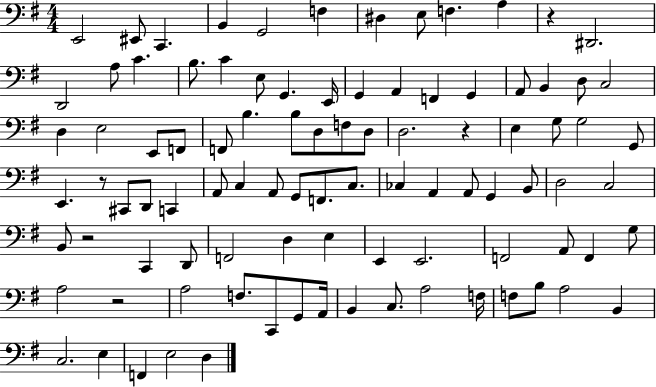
{
  \clef bass
  \numericTimeSignature
  \time 4/4
  \key g \major
  e,2 eis,8 c,4. | b,4 g,2 f4 | dis4 e8 f4. a4 | r4 dis,2. | \break d,2 a8 c'4. | b8. c'4 e8 g,4. e,16 | g,4 a,4 f,4 g,4 | a,8 b,4 d8 c2 | \break d4 e2 e,8 f,8 | f,8 b4. b8 d8 f8 d8 | d2. r4 | e4 g8 g2 g,8 | \break e,4. r8 cis,8 d,8 c,4 | a,8 c4 a,8 g,8 f,8. c8. | ces4 a,4 a,8 g,4 b,8 | d2 c2 | \break b,8 r2 c,4 d,8 | f,2 d4 e4 | e,4 e,2. | f,2 a,8 f,4 g8 | \break a2 r2 | a2 f8. c,8 g,8 a,16 | b,4 c8. a2 f16 | f8 b8 a2 b,4 | \break c2. e4 | f,4 e2 d4 | \bar "|."
}